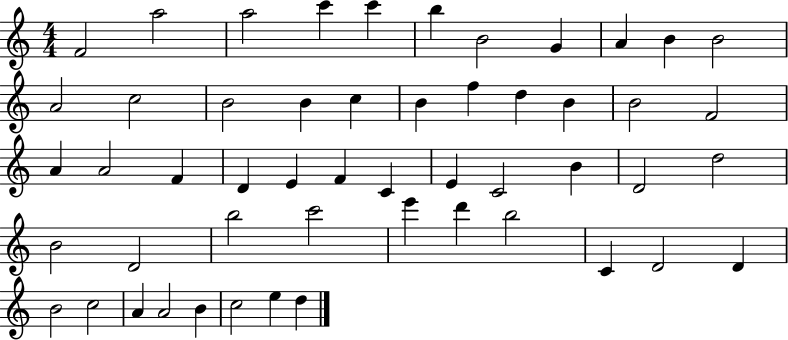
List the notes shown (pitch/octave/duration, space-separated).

F4/h A5/h A5/h C6/q C6/q B5/q B4/h G4/q A4/q B4/q B4/h A4/h C5/h B4/h B4/q C5/q B4/q F5/q D5/q B4/q B4/h F4/h A4/q A4/h F4/q D4/q E4/q F4/q C4/q E4/q C4/h B4/q D4/h D5/h B4/h D4/h B5/h C6/h E6/q D6/q B5/h C4/q D4/h D4/q B4/h C5/h A4/q A4/h B4/q C5/h E5/q D5/q